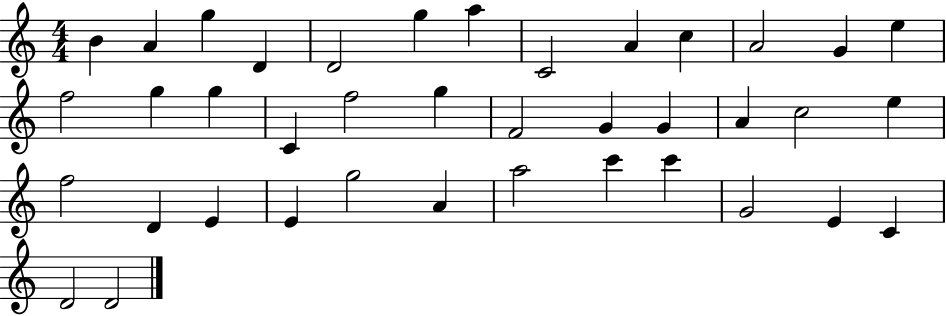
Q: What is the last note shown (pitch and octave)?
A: D4